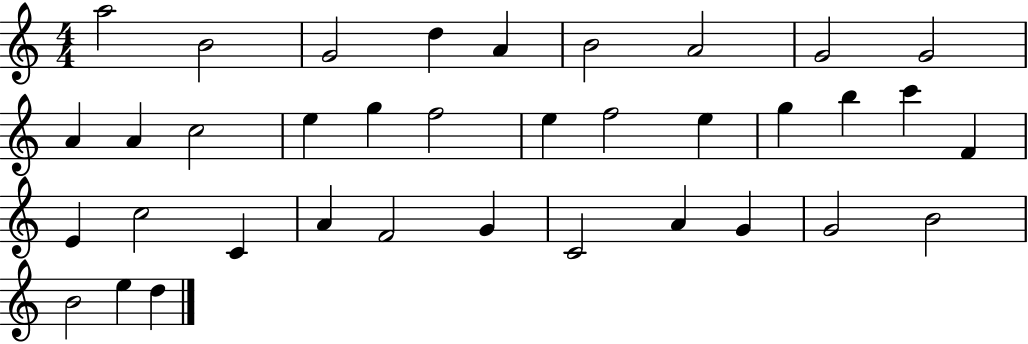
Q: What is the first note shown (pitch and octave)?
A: A5